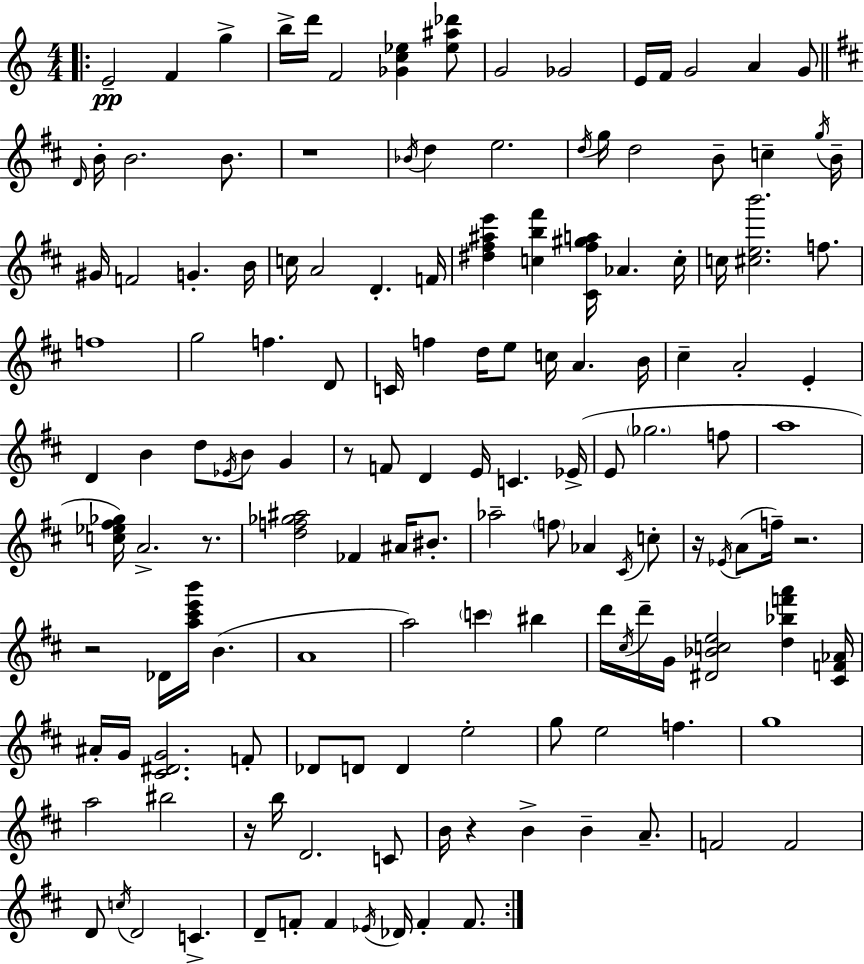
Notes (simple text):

E4/h F4/q G5/q B5/s D6/s F4/h [Gb4,C5,Eb5]/q [Eb5,A#5,Db6]/e G4/h Gb4/h E4/s F4/s G4/h A4/q G4/e {D4/s} B4/s B4/h. B4/e. R/w {Bb4/s} D5/q E5/h. {D5/s} G5/s D5/h B4/e C5/q {G5/s} B4/s G#4/s F4/h G4/q. B4/s C5/s A4/h D4/q. F4/s [D#5,F#5,A#5,E6]/q [C5,B5,F#6]/q [C#4,F#5,G#5,A5]/s Ab4/q. C5/s C5/s [C#5,E5,B6]/h. F5/e. F5/w G5/h F5/q. D4/e C4/s F5/q D5/s E5/e C5/s A4/q. B4/s C#5/q A4/h E4/q D4/q B4/q D5/e {Eb4/s} B4/e G4/q R/e F4/e D4/q E4/s C4/q. Eb4/s E4/e Gb5/h. F5/e A5/w [C5,Eb5,F#5,Gb5]/s A4/h. R/e. [D5,F5,Gb5,A#5]/h Fb4/q A#4/s B#4/e. Ab5/h F5/e Ab4/q {C#4/s} C5/e R/s {Eb4/s} A4/e F5/s R/h. R/h Db4/s [A5,C#6,E6,B6]/s B4/q. A4/w A5/h C6/q B#5/q D6/s {C#5/s} D6/s G4/s [D#4,Bb4,C5,E5]/h [D5,Bb5,F6,A6]/q [C#4,F4,Ab4]/s A#4/s G4/s [C#4,D#4,G4]/h. F4/e Db4/e D4/e D4/q E5/h G5/e E5/h F5/q. G5/w A5/h B#5/h R/s B5/s D4/h. C4/e B4/s R/q B4/q B4/q A4/e. F4/h F4/h D4/e {C5/s} D4/h C4/q. D4/e F4/e F4/q {Eb4/s} Db4/s F4/q F4/e.